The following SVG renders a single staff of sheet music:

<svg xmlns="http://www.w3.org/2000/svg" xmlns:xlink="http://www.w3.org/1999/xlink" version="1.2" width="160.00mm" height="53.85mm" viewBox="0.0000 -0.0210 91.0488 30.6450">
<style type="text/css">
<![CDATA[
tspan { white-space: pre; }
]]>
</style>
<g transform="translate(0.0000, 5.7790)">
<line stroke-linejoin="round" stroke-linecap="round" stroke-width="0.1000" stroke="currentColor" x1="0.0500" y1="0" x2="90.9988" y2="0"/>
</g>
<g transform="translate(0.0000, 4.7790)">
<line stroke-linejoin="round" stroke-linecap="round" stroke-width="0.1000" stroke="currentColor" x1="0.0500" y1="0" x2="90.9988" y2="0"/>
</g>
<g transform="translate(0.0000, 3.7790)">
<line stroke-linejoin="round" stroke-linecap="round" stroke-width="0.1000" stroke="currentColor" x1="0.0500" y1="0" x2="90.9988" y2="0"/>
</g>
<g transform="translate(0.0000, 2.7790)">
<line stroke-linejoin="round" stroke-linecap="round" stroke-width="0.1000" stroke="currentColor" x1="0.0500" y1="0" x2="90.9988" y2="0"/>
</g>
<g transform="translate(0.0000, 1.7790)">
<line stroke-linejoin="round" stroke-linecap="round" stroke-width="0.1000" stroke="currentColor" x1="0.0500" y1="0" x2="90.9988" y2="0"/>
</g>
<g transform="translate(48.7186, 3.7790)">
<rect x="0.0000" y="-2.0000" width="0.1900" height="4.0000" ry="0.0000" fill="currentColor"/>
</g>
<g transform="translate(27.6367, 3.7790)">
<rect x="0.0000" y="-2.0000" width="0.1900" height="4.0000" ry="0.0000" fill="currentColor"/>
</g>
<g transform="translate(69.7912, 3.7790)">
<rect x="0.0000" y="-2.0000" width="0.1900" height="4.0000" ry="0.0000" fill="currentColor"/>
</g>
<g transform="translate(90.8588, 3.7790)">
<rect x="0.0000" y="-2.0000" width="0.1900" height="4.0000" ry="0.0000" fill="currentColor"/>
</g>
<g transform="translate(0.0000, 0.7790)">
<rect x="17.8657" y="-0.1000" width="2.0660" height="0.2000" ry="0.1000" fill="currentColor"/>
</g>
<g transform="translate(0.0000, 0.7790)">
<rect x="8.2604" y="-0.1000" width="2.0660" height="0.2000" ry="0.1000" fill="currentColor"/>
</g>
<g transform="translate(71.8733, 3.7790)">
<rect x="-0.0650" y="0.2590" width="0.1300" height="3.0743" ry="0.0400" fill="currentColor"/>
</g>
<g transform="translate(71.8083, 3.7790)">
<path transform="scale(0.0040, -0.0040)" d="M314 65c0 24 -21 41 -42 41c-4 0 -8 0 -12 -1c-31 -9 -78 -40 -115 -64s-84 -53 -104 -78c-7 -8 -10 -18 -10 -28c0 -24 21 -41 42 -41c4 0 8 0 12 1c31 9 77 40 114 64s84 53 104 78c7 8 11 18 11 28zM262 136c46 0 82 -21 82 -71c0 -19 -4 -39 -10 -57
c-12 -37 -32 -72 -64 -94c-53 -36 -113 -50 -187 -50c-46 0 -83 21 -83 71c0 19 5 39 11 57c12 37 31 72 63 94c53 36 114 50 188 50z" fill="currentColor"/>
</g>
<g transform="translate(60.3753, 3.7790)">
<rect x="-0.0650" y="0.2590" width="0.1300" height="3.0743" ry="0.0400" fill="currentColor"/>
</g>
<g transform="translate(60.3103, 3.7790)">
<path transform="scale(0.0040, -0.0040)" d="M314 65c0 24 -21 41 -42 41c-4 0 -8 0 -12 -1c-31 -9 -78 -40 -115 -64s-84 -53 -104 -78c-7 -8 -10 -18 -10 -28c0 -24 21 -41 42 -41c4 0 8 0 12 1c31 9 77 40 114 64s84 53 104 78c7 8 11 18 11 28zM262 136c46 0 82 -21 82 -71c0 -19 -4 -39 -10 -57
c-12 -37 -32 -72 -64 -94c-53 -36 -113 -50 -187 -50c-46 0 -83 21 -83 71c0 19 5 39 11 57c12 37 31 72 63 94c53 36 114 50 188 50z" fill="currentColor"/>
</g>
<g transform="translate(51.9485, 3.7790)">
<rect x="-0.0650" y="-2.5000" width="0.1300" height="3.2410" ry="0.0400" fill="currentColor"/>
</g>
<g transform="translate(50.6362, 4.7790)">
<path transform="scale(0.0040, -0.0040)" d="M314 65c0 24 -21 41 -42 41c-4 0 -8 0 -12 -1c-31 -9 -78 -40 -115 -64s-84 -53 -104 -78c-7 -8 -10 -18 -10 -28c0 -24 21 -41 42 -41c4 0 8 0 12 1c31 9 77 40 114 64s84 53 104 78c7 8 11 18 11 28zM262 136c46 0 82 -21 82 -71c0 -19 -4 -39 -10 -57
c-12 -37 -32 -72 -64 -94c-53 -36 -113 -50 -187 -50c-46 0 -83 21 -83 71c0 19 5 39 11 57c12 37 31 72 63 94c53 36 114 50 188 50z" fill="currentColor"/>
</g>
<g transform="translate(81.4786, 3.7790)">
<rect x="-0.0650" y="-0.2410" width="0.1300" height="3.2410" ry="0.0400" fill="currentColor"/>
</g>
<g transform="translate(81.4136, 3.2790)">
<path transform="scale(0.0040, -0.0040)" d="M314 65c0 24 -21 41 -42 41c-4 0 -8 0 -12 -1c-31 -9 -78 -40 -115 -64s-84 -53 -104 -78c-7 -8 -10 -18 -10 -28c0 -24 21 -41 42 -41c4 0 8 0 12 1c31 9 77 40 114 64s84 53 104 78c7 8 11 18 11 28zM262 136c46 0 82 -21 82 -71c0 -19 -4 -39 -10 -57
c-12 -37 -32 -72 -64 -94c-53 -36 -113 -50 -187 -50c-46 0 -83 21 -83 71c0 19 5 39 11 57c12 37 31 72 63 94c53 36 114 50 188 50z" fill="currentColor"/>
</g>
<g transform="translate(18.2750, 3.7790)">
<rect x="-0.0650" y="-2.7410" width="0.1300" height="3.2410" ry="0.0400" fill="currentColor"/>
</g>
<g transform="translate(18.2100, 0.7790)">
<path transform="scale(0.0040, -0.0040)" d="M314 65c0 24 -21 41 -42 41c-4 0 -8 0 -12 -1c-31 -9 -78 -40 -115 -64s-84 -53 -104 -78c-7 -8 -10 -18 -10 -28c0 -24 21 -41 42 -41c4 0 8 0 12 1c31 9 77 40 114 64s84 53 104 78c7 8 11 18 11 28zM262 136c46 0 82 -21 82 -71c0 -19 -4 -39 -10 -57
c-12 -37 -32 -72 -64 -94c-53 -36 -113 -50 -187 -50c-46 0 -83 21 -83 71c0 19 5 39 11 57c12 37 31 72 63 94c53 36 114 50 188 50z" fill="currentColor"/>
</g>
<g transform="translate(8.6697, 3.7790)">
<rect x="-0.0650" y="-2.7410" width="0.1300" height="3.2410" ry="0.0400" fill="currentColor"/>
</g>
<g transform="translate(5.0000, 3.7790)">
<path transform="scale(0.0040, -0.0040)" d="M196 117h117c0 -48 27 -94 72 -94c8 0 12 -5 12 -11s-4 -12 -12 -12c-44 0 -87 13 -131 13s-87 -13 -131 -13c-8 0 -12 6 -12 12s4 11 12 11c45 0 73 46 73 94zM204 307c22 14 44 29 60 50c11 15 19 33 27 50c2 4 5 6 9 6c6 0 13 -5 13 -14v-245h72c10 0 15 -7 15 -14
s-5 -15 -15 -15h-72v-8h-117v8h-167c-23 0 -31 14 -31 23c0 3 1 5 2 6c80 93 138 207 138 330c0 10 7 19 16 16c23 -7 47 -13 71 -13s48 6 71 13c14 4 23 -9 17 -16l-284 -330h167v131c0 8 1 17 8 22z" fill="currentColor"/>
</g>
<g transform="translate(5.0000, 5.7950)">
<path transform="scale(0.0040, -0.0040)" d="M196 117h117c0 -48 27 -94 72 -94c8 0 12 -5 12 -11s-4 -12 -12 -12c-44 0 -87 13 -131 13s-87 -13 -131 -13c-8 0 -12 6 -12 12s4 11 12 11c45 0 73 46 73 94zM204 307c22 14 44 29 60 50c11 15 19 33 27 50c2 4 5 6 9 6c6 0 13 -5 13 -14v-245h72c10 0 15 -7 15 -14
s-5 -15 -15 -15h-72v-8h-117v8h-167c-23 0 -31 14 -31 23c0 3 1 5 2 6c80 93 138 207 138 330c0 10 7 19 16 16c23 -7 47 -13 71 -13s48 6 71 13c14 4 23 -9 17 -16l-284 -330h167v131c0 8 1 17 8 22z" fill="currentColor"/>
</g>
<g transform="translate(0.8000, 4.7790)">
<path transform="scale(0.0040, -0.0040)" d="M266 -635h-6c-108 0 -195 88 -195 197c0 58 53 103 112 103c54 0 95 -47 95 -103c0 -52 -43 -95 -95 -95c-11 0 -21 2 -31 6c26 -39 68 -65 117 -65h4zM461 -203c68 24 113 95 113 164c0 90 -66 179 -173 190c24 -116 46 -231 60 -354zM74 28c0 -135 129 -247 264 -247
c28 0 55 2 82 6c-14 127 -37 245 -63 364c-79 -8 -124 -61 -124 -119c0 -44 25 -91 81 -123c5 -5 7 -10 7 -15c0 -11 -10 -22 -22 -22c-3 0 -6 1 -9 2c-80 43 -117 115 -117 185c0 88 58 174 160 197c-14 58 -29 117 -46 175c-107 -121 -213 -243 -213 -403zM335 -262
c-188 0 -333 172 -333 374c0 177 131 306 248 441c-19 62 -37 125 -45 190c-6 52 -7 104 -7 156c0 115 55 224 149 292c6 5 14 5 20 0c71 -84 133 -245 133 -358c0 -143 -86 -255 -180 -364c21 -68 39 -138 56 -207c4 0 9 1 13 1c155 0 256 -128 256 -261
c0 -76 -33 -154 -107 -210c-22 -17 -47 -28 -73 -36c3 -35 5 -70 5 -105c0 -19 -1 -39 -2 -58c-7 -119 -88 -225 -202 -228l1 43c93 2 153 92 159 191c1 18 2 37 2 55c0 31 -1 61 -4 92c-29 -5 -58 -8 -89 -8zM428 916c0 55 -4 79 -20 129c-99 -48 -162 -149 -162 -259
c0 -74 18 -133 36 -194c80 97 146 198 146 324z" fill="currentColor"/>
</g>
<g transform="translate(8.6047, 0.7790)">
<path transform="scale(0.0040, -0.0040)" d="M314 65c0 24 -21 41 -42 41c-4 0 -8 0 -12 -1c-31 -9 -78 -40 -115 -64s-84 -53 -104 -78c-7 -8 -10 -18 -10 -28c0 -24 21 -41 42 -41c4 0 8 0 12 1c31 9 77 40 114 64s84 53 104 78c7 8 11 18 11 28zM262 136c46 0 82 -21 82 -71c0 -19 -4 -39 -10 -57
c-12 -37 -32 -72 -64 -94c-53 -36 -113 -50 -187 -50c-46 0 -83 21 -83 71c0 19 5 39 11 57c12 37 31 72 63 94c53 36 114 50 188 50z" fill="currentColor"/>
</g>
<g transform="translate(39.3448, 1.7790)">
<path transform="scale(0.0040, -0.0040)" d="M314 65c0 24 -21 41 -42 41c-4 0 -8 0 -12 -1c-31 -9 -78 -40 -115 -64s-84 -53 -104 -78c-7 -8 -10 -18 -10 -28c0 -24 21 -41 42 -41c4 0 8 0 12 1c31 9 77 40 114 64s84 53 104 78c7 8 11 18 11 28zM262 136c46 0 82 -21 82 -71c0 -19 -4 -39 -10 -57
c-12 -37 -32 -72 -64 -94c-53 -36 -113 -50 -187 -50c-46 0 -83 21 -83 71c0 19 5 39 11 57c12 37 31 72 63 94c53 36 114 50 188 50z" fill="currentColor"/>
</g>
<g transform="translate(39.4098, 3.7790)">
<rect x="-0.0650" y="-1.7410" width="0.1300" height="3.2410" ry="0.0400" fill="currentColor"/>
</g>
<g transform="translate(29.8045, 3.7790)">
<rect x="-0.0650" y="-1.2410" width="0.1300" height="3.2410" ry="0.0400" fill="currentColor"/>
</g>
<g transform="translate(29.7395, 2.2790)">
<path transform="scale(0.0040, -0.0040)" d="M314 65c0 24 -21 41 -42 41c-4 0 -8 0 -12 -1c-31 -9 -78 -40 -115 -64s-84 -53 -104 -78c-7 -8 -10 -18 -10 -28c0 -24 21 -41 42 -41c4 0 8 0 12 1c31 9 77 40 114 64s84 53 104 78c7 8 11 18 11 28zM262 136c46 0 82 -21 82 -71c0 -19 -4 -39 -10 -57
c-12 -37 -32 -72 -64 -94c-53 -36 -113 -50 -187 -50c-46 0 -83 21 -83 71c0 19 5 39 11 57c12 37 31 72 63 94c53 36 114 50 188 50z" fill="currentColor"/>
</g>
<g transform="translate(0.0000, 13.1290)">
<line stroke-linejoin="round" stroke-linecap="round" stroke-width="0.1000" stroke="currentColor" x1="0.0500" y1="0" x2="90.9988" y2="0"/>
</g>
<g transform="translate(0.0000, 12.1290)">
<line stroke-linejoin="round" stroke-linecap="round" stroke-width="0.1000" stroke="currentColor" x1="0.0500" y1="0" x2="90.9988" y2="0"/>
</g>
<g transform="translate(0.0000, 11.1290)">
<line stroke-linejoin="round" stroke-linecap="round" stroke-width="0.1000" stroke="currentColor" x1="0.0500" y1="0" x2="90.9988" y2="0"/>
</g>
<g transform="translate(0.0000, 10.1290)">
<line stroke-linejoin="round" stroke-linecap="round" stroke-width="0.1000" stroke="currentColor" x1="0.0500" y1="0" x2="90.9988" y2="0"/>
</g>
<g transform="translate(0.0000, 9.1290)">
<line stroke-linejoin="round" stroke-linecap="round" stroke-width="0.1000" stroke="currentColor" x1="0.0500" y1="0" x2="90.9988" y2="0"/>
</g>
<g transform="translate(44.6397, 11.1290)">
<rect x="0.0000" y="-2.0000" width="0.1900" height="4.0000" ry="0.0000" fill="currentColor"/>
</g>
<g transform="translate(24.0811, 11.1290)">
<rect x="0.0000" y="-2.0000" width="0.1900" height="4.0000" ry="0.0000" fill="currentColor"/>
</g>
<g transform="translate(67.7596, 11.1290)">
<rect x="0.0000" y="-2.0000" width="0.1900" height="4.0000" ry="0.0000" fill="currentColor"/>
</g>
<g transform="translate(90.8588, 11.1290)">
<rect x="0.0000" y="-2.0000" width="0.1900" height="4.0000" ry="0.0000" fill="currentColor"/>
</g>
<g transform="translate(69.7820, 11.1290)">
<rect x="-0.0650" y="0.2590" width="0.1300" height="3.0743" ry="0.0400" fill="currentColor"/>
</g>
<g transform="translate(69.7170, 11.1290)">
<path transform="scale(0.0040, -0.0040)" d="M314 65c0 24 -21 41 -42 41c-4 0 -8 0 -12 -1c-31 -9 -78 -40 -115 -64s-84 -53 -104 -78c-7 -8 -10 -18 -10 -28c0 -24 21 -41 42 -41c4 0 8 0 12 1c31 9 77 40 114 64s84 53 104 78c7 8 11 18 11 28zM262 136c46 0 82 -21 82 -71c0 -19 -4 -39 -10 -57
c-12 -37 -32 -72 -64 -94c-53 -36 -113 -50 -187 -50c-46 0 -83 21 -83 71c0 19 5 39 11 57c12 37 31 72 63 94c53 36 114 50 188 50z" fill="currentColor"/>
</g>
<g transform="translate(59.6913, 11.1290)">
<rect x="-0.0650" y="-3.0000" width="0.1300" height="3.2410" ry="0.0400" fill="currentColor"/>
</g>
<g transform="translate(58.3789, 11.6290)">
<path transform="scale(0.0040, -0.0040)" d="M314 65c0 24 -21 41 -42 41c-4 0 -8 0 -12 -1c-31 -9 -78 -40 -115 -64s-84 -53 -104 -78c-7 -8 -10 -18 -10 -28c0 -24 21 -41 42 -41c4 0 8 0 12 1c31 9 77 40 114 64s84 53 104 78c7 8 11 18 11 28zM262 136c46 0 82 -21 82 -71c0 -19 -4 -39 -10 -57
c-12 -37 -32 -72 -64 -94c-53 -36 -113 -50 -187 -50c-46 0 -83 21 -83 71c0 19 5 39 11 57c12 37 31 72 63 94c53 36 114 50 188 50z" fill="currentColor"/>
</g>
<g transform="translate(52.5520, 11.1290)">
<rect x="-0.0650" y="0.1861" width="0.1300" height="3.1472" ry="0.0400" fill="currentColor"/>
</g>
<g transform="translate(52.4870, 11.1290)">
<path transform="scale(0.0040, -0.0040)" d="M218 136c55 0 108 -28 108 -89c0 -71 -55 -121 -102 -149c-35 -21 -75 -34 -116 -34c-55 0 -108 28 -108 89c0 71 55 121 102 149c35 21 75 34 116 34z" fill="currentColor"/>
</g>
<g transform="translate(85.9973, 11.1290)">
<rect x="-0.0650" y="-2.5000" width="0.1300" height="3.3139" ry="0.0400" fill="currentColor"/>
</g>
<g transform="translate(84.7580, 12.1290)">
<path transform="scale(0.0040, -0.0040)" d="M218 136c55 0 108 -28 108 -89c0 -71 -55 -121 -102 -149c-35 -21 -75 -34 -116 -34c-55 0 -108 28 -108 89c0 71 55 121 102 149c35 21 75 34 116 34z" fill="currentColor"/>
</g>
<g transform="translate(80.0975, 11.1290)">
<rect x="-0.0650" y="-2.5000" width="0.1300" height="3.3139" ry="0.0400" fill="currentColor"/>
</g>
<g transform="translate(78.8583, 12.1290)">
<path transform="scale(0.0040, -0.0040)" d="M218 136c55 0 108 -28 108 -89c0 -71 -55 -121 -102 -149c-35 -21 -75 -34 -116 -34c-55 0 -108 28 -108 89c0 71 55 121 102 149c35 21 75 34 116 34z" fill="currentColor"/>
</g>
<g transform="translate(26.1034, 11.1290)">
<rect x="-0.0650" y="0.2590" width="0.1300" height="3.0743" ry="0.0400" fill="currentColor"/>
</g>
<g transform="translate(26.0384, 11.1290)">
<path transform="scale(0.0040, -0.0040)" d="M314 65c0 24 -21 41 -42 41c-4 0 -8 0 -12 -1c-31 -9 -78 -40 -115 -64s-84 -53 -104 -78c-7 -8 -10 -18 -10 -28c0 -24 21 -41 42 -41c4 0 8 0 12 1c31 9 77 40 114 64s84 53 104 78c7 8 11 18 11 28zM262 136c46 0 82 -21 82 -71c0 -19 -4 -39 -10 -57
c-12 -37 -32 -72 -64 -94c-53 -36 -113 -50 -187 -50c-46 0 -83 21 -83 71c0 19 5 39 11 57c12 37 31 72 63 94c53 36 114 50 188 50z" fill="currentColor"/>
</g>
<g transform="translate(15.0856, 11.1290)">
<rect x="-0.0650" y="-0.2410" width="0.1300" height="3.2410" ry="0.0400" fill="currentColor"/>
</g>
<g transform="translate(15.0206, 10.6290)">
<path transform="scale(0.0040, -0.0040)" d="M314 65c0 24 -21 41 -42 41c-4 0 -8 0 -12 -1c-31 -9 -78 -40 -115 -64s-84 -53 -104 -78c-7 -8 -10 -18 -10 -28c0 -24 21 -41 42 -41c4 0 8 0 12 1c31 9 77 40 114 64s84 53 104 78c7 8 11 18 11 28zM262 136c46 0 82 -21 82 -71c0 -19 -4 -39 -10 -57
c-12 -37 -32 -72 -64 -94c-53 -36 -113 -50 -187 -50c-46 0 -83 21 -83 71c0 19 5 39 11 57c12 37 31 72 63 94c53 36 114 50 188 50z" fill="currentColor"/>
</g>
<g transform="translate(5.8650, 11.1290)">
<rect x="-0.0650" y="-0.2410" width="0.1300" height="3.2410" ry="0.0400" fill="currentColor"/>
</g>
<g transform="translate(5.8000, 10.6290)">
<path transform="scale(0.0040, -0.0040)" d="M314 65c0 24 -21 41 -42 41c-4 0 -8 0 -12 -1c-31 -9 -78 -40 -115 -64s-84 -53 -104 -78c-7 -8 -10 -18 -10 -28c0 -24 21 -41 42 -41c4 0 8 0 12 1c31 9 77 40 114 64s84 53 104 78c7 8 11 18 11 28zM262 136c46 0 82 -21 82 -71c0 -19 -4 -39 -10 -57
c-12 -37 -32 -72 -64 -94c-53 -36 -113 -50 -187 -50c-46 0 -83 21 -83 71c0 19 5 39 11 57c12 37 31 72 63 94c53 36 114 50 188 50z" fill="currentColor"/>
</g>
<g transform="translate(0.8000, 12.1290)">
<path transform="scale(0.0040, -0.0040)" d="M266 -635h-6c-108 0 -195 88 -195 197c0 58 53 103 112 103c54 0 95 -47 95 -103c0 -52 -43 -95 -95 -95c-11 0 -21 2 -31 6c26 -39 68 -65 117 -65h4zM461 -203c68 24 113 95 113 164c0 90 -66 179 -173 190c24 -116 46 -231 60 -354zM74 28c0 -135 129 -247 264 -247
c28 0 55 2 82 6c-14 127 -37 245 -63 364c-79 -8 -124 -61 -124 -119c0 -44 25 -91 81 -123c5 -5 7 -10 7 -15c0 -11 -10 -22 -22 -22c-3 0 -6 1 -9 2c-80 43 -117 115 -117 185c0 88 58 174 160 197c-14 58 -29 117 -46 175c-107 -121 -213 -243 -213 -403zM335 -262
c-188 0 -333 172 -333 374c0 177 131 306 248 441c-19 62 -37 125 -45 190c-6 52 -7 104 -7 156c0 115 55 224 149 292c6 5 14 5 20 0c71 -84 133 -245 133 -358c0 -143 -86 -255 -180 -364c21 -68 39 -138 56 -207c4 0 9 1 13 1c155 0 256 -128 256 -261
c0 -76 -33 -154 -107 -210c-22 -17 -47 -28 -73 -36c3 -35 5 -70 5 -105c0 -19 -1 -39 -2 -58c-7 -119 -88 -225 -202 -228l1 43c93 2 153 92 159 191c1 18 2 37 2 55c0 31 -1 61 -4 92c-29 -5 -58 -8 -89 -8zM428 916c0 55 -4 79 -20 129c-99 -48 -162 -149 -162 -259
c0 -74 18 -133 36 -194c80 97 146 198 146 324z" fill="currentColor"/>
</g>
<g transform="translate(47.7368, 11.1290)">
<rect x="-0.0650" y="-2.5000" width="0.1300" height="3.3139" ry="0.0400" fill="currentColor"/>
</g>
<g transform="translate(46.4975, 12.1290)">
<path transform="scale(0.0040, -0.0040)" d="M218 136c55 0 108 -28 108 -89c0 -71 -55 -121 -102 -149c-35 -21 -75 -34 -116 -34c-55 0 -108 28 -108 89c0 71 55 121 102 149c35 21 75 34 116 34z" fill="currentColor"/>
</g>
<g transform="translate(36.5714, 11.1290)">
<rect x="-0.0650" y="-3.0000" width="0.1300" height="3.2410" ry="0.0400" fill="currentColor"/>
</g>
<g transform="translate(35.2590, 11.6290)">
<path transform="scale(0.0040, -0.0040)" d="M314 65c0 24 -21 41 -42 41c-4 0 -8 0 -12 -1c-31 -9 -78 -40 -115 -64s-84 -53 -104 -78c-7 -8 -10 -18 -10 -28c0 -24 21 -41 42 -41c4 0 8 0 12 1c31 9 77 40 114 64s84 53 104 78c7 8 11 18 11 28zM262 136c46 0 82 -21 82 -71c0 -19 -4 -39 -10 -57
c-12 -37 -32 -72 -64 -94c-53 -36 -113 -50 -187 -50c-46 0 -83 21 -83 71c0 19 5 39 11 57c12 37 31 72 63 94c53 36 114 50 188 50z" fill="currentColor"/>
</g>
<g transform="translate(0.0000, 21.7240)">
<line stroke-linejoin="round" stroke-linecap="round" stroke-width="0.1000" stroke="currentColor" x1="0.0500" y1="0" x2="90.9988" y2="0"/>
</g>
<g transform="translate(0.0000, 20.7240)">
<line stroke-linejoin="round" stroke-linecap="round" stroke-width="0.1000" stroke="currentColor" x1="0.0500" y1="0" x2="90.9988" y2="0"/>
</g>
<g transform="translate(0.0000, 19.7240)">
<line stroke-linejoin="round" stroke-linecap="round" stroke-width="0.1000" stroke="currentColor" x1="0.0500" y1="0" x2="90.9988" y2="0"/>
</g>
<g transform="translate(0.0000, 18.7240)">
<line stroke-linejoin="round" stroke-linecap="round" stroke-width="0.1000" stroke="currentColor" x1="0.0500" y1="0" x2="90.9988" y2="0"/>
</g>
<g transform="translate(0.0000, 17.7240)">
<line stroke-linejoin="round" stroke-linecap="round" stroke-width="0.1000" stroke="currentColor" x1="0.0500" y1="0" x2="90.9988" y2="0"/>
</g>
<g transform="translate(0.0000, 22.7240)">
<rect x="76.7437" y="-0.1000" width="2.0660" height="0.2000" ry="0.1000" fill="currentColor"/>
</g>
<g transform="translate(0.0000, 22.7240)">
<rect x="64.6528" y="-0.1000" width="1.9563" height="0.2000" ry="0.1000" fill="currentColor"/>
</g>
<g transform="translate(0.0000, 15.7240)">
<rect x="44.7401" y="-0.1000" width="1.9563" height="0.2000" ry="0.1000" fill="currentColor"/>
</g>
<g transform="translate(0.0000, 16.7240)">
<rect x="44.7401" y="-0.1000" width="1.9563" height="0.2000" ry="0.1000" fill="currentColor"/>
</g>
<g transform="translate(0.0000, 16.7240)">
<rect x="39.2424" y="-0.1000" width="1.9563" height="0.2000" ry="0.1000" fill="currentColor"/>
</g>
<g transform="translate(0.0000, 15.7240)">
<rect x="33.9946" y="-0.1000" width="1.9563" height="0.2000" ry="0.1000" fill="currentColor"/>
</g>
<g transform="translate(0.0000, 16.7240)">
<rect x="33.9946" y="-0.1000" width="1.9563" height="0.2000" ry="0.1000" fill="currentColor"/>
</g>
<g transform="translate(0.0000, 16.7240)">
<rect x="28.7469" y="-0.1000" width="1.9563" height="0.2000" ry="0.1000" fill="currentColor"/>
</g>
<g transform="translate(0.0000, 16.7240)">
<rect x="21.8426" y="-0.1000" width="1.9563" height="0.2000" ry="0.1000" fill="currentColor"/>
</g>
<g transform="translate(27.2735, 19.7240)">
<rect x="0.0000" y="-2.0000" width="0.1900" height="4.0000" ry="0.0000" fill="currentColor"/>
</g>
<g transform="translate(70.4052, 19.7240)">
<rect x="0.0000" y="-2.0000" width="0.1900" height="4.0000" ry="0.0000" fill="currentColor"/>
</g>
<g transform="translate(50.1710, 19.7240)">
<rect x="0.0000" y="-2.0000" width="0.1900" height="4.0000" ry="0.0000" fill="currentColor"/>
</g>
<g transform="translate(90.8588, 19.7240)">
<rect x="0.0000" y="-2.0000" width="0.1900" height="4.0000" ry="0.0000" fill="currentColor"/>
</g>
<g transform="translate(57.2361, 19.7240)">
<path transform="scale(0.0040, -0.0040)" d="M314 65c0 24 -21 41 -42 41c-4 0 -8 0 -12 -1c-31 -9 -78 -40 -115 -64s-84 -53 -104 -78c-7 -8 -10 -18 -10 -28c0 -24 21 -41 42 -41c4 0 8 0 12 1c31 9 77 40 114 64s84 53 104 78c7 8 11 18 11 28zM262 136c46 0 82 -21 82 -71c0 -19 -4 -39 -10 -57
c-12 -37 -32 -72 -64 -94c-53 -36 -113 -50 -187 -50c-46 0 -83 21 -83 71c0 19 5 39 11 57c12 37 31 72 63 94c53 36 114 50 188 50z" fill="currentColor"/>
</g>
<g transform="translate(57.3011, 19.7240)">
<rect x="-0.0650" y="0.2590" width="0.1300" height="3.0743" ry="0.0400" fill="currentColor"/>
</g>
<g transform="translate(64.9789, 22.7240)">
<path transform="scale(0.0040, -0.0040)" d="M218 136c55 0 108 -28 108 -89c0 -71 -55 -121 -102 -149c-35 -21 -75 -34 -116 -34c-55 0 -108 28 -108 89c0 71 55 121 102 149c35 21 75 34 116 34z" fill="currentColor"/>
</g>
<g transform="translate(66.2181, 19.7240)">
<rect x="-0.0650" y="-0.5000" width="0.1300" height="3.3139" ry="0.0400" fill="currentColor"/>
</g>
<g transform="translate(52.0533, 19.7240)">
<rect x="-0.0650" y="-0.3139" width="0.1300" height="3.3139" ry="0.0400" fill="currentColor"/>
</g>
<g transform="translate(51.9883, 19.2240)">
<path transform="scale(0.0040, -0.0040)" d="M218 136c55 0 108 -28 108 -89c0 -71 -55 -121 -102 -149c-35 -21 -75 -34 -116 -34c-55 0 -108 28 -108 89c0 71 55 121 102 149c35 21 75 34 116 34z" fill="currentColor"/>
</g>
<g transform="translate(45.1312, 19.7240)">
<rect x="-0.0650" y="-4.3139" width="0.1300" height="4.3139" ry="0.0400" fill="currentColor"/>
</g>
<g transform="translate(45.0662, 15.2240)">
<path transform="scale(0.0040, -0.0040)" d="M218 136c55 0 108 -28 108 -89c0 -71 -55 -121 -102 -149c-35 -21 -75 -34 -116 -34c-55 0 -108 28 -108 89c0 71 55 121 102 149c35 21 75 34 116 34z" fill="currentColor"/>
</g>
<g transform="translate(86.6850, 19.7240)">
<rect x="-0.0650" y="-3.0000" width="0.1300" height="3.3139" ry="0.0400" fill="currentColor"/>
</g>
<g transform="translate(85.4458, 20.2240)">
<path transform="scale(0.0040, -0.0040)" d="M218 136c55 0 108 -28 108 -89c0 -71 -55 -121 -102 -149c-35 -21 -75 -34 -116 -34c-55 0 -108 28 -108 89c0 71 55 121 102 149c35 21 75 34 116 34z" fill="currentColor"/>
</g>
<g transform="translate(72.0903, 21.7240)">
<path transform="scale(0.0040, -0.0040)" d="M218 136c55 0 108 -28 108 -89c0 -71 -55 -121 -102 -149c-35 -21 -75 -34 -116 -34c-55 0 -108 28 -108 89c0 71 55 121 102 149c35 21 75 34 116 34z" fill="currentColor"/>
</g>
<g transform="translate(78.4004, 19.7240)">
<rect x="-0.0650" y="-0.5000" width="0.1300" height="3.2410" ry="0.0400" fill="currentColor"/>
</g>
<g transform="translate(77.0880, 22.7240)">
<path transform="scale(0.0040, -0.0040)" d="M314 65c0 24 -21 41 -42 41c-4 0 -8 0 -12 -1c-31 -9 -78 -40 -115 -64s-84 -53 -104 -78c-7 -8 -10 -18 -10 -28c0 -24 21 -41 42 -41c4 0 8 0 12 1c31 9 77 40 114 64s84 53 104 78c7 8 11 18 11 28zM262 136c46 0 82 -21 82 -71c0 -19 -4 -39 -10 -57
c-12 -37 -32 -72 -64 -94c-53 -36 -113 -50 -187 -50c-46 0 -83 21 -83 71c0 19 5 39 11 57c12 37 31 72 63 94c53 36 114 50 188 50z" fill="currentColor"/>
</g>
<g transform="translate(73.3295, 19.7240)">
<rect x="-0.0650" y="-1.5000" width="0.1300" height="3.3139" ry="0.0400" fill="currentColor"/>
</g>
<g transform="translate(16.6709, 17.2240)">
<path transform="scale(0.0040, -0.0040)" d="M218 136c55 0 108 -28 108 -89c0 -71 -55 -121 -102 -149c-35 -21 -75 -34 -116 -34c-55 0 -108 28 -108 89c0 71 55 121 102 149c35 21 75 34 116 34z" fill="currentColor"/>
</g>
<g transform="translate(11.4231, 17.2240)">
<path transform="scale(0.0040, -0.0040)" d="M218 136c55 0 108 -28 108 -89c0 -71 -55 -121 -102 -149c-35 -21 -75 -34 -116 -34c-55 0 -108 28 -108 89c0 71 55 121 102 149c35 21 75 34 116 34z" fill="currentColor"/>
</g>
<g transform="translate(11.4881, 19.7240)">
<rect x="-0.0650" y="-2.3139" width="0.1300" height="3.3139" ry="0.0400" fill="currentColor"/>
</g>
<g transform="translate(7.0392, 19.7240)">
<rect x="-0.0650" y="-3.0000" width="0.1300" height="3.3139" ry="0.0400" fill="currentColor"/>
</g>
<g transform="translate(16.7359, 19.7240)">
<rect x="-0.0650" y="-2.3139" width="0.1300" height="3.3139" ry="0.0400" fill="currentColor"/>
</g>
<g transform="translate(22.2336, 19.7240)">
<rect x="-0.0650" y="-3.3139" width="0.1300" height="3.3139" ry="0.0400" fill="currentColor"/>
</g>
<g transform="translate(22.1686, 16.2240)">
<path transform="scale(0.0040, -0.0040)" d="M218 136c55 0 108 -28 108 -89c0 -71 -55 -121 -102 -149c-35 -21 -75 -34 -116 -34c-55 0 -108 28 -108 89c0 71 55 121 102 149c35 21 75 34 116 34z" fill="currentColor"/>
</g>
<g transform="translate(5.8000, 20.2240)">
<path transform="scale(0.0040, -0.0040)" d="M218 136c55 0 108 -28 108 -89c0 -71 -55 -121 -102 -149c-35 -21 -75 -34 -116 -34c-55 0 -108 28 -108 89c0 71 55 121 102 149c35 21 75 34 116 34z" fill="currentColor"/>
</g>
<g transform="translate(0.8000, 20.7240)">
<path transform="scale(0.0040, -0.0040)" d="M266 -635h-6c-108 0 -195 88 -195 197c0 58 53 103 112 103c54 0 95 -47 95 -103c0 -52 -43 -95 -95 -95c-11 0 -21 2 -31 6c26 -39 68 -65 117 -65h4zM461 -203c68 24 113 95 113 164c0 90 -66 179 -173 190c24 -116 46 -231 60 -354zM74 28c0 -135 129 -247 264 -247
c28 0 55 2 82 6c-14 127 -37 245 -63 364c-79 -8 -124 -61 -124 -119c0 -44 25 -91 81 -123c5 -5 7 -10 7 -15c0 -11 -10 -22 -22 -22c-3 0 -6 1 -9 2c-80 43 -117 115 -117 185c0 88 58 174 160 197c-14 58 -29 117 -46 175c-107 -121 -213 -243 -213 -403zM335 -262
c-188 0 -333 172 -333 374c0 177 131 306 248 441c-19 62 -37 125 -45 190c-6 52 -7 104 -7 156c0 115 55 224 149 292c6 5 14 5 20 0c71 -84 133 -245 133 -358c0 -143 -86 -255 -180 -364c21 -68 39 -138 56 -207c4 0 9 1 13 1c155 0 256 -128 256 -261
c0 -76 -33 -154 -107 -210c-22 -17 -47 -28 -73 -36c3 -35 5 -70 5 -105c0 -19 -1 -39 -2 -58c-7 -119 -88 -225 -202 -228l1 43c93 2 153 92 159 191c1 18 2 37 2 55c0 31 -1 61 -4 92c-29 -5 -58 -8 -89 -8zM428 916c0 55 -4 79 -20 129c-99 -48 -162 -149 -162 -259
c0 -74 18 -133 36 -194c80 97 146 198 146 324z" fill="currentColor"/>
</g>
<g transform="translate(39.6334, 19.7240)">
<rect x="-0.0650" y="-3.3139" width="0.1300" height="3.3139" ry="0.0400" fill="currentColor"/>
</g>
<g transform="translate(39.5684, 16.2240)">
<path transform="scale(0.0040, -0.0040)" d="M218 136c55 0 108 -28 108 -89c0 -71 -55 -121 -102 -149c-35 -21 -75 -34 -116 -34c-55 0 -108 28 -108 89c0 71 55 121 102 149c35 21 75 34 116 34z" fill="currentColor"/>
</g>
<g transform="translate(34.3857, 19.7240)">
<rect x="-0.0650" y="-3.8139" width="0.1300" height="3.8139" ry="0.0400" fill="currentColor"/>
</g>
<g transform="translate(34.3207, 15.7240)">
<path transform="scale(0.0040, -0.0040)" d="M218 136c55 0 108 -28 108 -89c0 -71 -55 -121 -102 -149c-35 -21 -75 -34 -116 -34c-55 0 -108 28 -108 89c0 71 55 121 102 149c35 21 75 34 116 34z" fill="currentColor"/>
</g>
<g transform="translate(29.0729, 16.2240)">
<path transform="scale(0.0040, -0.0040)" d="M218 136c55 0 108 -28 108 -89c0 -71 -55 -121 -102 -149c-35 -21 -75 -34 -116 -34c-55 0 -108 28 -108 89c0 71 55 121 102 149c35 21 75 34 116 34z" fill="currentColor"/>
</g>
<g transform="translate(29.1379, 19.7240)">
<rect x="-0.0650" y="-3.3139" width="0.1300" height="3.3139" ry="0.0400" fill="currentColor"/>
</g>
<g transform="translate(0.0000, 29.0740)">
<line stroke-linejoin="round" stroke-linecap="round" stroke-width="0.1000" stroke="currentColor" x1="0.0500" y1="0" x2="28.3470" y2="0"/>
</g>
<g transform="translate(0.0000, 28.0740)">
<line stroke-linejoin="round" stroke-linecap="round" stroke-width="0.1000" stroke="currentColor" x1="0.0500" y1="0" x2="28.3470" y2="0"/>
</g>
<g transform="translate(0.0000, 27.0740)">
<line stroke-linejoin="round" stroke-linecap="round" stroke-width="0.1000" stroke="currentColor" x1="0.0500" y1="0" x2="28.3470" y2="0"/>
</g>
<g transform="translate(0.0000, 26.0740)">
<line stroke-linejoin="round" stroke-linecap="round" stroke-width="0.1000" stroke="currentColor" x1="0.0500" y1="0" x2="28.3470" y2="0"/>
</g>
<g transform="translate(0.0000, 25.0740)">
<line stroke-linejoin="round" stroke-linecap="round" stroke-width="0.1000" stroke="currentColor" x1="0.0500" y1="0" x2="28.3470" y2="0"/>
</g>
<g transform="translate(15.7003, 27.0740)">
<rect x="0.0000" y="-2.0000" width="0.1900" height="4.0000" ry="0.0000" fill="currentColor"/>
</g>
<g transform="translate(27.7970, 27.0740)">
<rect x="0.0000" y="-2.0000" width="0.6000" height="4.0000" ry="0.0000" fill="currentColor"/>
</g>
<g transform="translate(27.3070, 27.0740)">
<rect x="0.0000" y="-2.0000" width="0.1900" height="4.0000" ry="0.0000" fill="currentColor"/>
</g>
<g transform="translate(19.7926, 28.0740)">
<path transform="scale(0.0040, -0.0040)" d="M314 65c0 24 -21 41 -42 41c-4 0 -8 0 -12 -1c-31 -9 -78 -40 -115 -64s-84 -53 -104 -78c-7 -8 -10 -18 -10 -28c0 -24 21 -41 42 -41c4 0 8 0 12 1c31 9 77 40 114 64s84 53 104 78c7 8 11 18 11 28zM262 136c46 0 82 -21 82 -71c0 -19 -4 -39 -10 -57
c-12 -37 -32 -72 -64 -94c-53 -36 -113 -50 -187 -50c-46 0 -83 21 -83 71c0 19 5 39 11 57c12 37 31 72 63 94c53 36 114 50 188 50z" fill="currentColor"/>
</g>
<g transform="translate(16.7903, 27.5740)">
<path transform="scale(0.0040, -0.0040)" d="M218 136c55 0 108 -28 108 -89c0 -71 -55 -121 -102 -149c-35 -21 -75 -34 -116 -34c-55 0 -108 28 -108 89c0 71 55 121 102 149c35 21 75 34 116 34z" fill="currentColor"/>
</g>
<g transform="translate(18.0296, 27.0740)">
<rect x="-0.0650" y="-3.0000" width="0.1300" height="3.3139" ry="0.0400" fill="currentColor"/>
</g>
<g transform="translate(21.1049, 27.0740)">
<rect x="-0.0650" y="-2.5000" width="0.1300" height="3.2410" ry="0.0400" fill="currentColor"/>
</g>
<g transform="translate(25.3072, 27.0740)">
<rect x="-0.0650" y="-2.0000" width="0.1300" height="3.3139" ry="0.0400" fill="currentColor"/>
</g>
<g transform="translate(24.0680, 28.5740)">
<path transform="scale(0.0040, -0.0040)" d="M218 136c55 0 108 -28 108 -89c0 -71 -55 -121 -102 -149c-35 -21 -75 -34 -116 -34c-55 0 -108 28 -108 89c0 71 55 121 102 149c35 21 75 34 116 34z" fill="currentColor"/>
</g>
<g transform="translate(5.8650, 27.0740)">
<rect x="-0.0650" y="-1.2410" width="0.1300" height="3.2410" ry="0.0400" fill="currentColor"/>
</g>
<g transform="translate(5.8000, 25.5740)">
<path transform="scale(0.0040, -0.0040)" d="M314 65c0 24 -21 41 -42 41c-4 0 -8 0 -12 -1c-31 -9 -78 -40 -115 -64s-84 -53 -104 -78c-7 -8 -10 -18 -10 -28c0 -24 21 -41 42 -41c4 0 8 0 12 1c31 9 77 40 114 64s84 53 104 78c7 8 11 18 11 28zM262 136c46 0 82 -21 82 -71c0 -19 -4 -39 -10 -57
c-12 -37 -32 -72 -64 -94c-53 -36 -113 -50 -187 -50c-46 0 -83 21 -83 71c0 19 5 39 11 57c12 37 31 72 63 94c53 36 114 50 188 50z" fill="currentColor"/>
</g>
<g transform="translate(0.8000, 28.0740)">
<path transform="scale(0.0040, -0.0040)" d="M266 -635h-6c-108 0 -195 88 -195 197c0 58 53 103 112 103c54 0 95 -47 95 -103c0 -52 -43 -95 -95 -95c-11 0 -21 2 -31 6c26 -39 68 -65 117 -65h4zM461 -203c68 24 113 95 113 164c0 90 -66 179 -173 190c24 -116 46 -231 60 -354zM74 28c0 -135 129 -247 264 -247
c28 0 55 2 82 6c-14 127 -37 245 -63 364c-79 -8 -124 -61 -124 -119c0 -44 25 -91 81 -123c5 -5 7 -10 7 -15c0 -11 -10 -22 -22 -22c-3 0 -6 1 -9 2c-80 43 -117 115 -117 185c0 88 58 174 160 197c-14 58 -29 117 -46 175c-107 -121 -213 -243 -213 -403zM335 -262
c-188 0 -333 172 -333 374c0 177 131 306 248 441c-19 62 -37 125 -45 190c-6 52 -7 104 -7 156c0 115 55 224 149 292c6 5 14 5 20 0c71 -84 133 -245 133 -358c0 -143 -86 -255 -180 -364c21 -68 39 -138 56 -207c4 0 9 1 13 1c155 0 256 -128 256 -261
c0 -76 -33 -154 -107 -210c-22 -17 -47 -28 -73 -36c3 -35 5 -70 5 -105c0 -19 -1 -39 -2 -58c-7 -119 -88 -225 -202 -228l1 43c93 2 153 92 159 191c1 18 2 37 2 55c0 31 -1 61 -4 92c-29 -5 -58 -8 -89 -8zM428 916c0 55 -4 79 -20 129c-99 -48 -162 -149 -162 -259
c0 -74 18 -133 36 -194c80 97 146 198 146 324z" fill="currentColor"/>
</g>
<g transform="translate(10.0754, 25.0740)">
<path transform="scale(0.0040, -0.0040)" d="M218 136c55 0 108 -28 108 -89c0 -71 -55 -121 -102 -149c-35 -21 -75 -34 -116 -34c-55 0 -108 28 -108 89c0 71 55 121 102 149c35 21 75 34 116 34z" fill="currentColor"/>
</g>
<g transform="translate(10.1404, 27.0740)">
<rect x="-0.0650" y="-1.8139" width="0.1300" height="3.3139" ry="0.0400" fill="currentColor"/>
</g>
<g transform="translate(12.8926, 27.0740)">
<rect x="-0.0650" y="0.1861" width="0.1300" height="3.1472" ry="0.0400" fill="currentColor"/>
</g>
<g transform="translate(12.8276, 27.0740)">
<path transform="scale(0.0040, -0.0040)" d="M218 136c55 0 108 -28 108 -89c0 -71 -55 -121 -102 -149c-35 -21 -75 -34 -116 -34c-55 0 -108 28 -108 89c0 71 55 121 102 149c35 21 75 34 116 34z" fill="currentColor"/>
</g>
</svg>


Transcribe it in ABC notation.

X:1
T:
M:4/4
L:1/8
K:C
a4 a4 | e4 f4 | G4 B4 | B4 c4 |
c4 c4 | B4 A4 | G2 B2 A4 | B4 G2 G2 |
A2 g2 g2 b2 | b2 c'2 b2 d'2 | c2 B4 C2 | E2 C4 A2 |
e4 f2 B2 | A2 G4 F2 |]